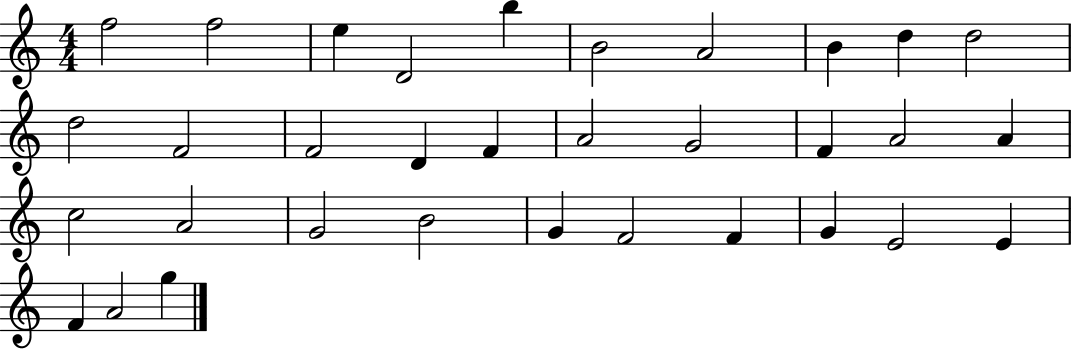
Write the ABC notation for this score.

X:1
T:
M:4/4
L:1/8
K:C
f4 f4 | e2 D4 b2 | B4 A4 | B2 d2 d4 |
d4 F4 | F4 D2 F2 | A4 G4 | F2 A4 A2 |
c4 A4 | G4 B4 | G2 F4 F2 | G2 E4 E2 |
F2 A4 g2 |]